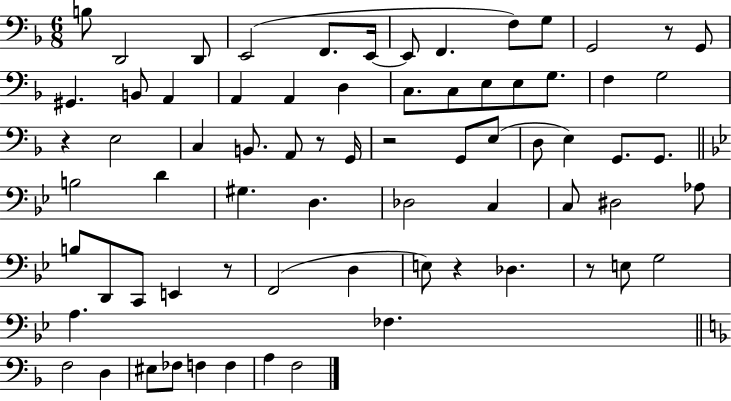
X:1
T:
M:6/8
L:1/8
K:F clef=bass
=B, D,,4 D,, | (E,,4 F,,3/2 E,,/2- | E,, F,,3 F,) G, | G,,4 z G,, |
^G,,3 =B,, A,,2 | A,,2 A,,2 D,2 | C,3/2 C, E, E, G,3/2 | F,2 G,4 |
z2 E,4 | C,2 =B,,3/2 A,, z G,,/2 | z4 G,, (E, | D, E,2) G,,3/2 G,,3/2 ||
K:Bb clef=bass
=B,4 D2 | ^G,3 D,3 | _D,4 C,2 | C, ^D,4 _A, |
=B, D,, C,, =E,,2 z | (F,,4 D,2 | =E,) z2 _D,3 | z =E, G,4 |
A,3 _F,3 ||
K:F clef=bass
F,4 D,2 | ^E, _F, =F,2 =F,2 | A,2 F,4 |]